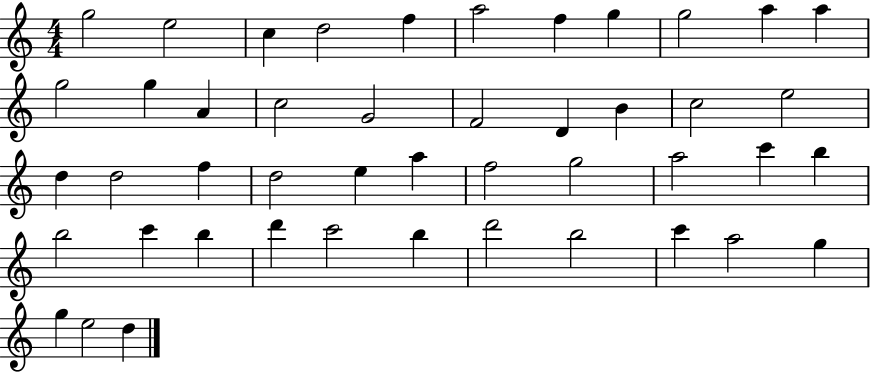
G5/h E5/h C5/q D5/h F5/q A5/h F5/q G5/q G5/h A5/q A5/q G5/h G5/q A4/q C5/h G4/h F4/h D4/q B4/q C5/h E5/h D5/q D5/h F5/q D5/h E5/q A5/q F5/h G5/h A5/h C6/q B5/q B5/h C6/q B5/q D6/q C6/h B5/q D6/h B5/h C6/q A5/h G5/q G5/q E5/h D5/q